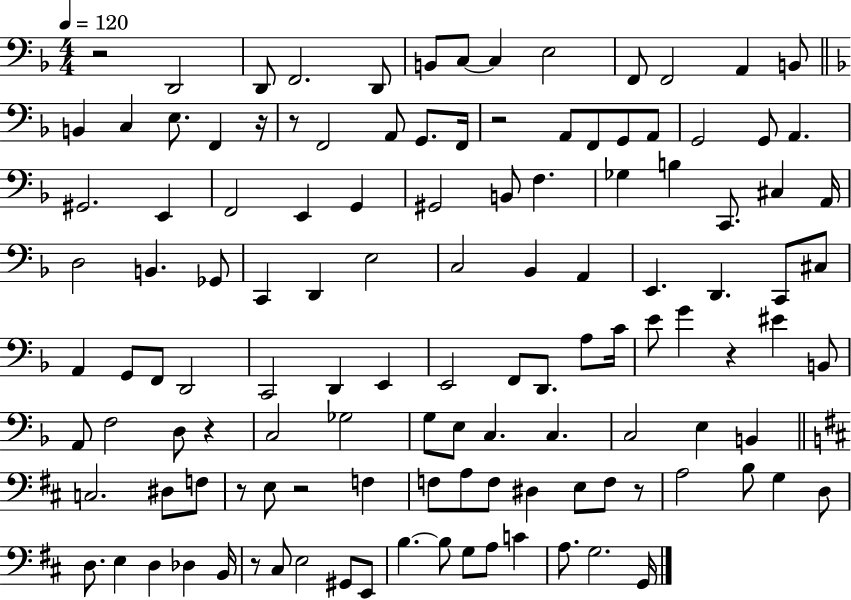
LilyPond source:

{
  \clef bass
  \numericTimeSignature
  \time 4/4
  \key f \major
  \tempo 4 = 120
  r2 d,2 | d,8 f,2. d,8 | b,8 c8~ c4 e2 | f,8 f,2 a,4 b,8 | \break \bar "||" \break \key d \minor b,4 c4 e8. f,4 r16 | r8 f,2 a,8 g,8. f,16 | r2 a,8 f,8 g,8 a,8 | g,2 g,8 a,4. | \break gis,2. e,4 | f,2 e,4 g,4 | gis,2 b,8 f4. | ges4 b4 c,8. cis4 a,16 | \break d2 b,4. ges,8 | c,4 d,4 e2 | c2 bes,4 a,4 | e,4. d,4. c,8 cis8 | \break a,4 g,8 f,8 d,2 | c,2 d,4 e,4 | e,2 f,8 d,8. a8 c'16 | e'8 g'4 r4 eis'4 b,8 | \break a,8 f2 d8 r4 | c2 ges2 | g8 e8 c4. c4. | c2 e4 b,4 | \break \bar "||" \break \key b \minor c2. dis8 f8 | r8 e8 r2 f4 | f8 a8 f8 dis4 e8 f8 r8 | a2 b8 g4 d8 | \break d8. e4 d4 des4 b,16 | r8 cis8 e2 gis,8 e,8 | b4.~ b8 g8 a8 c'4 | a8. g2. g,16 | \break \bar "|."
}